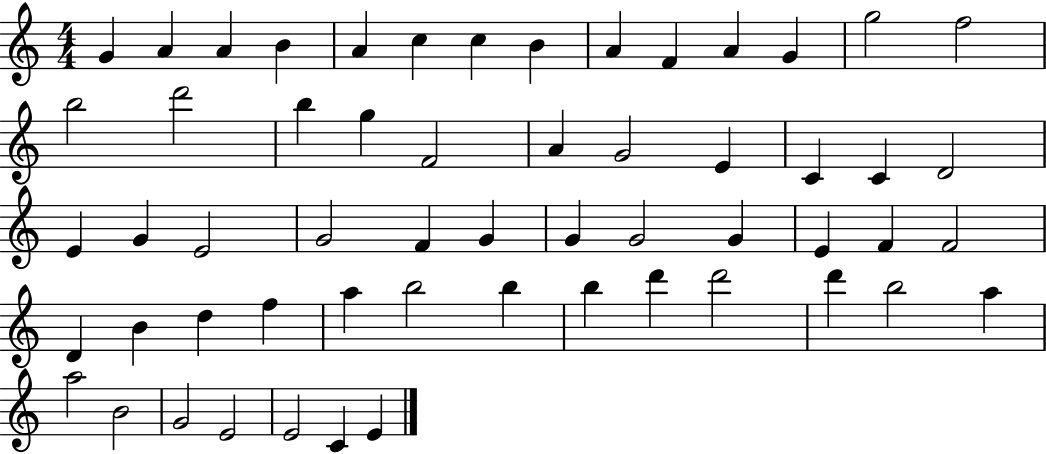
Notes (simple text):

G4/q A4/q A4/q B4/q A4/q C5/q C5/q B4/q A4/q F4/q A4/q G4/q G5/h F5/h B5/h D6/h B5/q G5/q F4/h A4/q G4/h E4/q C4/q C4/q D4/h E4/q G4/q E4/h G4/h F4/q G4/q G4/q G4/h G4/q E4/q F4/q F4/h D4/q B4/q D5/q F5/q A5/q B5/h B5/q B5/q D6/q D6/h D6/q B5/h A5/q A5/h B4/h G4/h E4/h E4/h C4/q E4/q